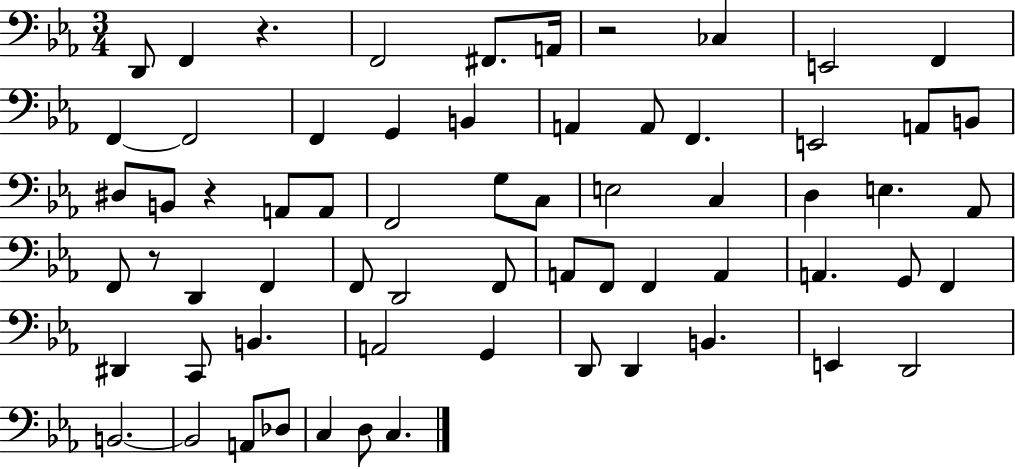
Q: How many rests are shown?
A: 4